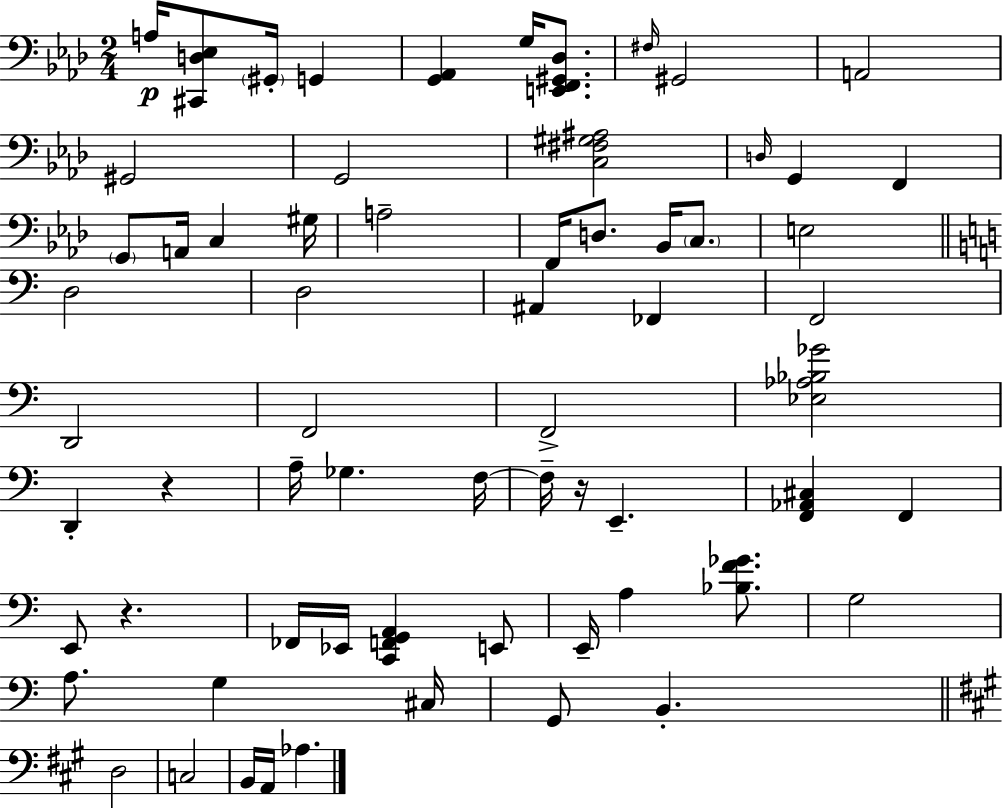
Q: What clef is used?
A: bass